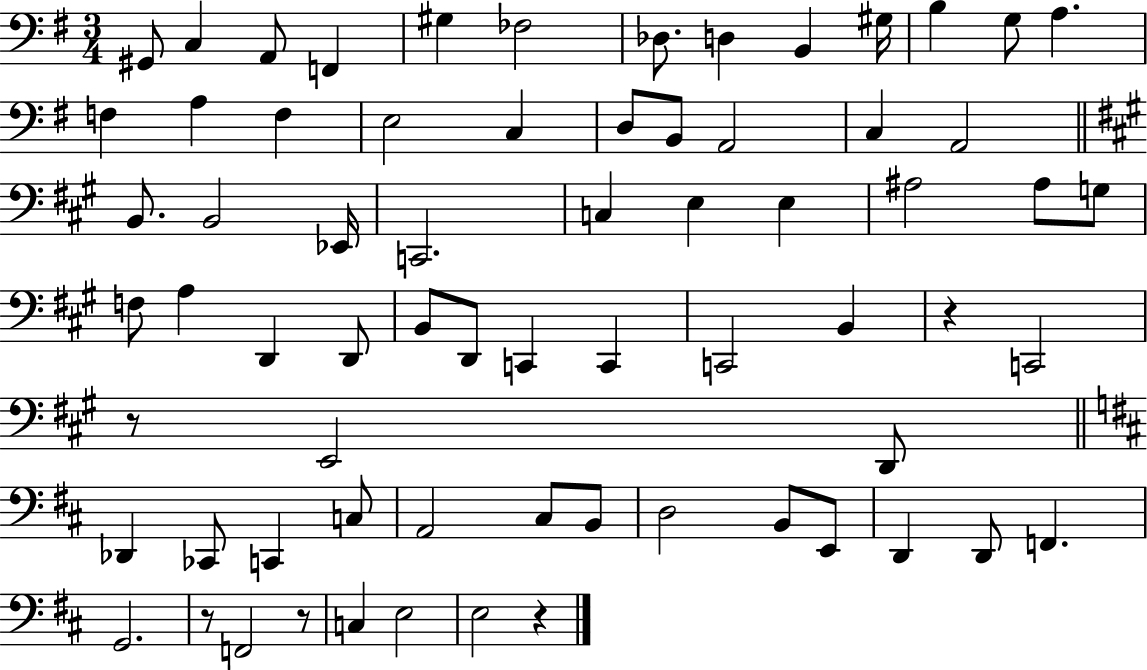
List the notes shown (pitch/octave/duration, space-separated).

G#2/e C3/q A2/e F2/q G#3/q Fb3/h Db3/e. D3/q B2/q G#3/s B3/q G3/e A3/q. F3/q A3/q F3/q E3/h C3/q D3/e B2/e A2/h C3/q A2/h B2/e. B2/h Eb2/s C2/h. C3/q E3/q E3/q A#3/h A#3/e G3/e F3/e A3/q D2/q D2/e B2/e D2/e C2/q C2/q C2/h B2/q R/q C2/h R/e E2/h D2/e Db2/q Cb2/e C2/q C3/e A2/h C#3/e B2/e D3/h B2/e E2/e D2/q D2/e F2/q. G2/h. R/e F2/h R/e C3/q E3/h E3/h R/q